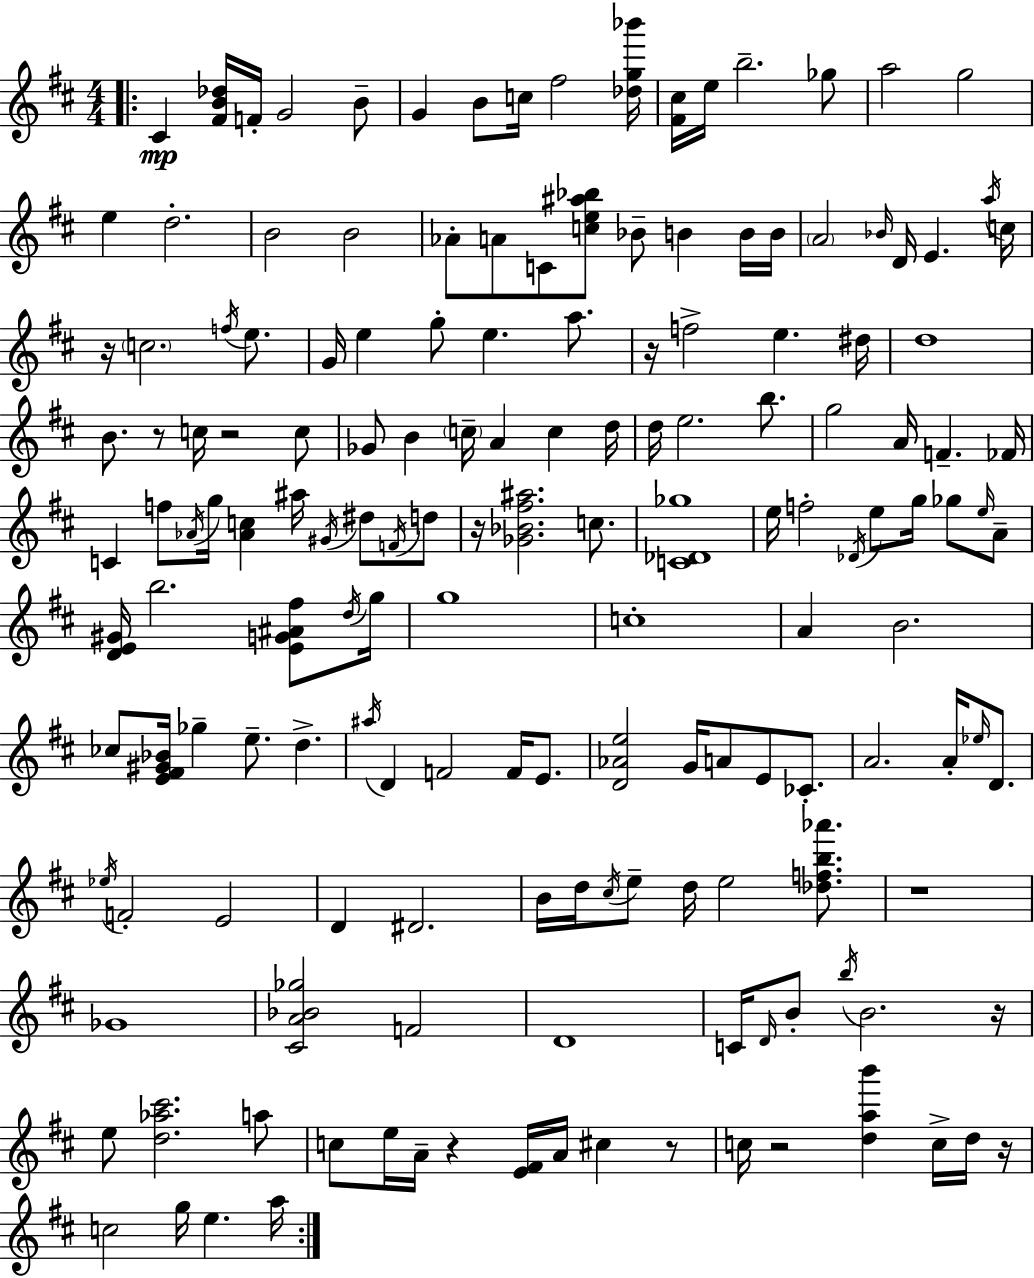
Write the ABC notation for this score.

X:1
T:
M:4/4
L:1/8
K:D
|: !mp!C2 [FB_d]/2 .=F/2 G4 !tenuto!B | G2 B =c/2 f4 [_dg_b']/2 | [Fc]/2 e/2 !tenuto!b6 _g | a4 g4 |
e2 .d6 | B4 B4 | ._A =A =C [=ce^a_b] !tenuto!_B =B2 =B/2 =B/2 | A4 {_B/2} D/2 E3 {/a/2} =c/2 |
z/2 =c6 {/=f/2} e3/2 | G/2 e2 .g e3 a3/2 | z/2 !accent!=f4 e3 ^d/2 | d8 |
B3/2 z =c/2 z4 =c | _G B2 !tenuto!=c/2 A2 =c2 d/2 | d/2 e6 b3/2 | g4 A/2 !tenuto!=F3 _F/2 |
=C2 =f {/_A/2} g/2 [_A=c]2 ^a/2 {/^G/2} ^d {/=F/2} =d | z/2 [_G_Bf^a]6 =c3/2 | [=C_D_g]8 | e/2 .=f4 {/_D/2} e g/2 _g {e/2} !tenuto!A |
[DE^G]/2 b6 [E=G^Af] {/d/2} =g/2 | g8 | .=c8 | A2 B6 |
_c [EF^G_B]/2 !tenuto!_g2 !tenuto!e3/2 !accent!d3 | {/^a/2} D2 =F4 =F/2 E3/2 | [D_Ae]4 G/2 =A E ._C3/2 | A6 .A/2 {_e/2} D3/2 |
{/_e/2} .=F4 =E4 | D2 ^D6 | B/2 d/2 {/c/2} !tenuto!e d/2 e4 [_d=fb_a']3/2 | z8 |
_G8 | [CA_B_g]4 =F4 | D8 | =C/2 {D/2} .B {/b/2} B6 z/2 |
e [d_ac']6 =a | =c e/2 !tenuto!A/2 z2 [EF]/2 A/2 ^c2 z | =c/2 z4 [dab']2 !accent!=c/2 d/2 z/2 | =c4 g/2 e3 a/2 :|